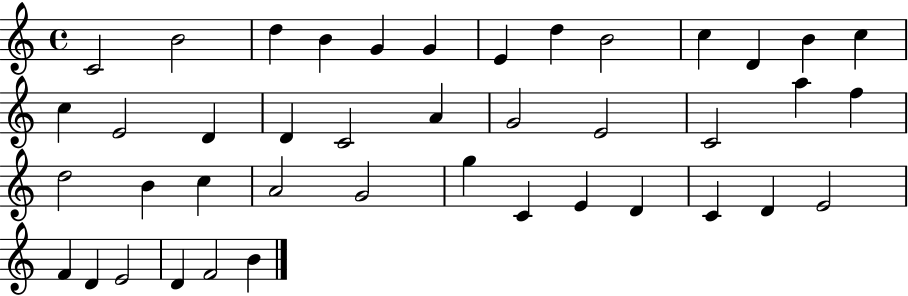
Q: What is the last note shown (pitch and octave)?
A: B4